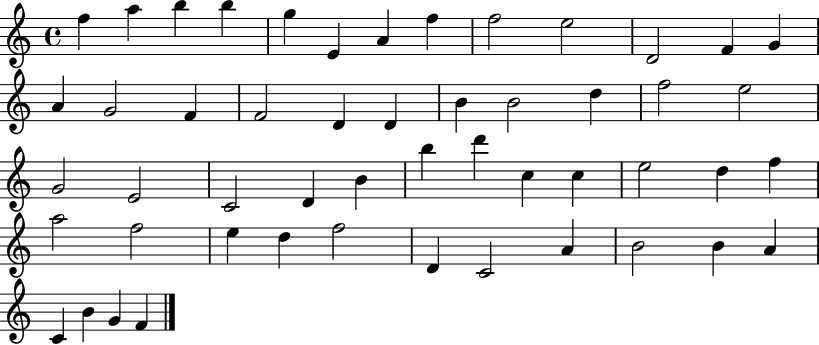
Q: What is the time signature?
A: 4/4